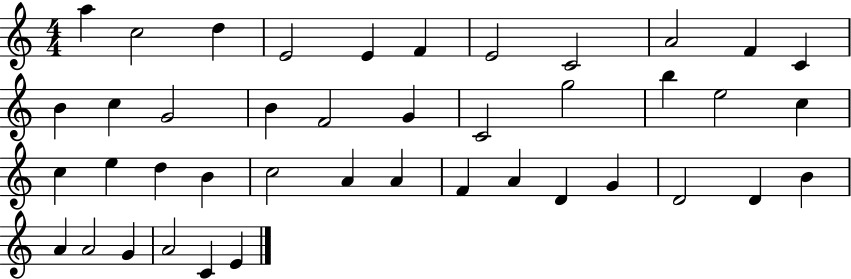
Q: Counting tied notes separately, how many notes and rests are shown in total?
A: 42